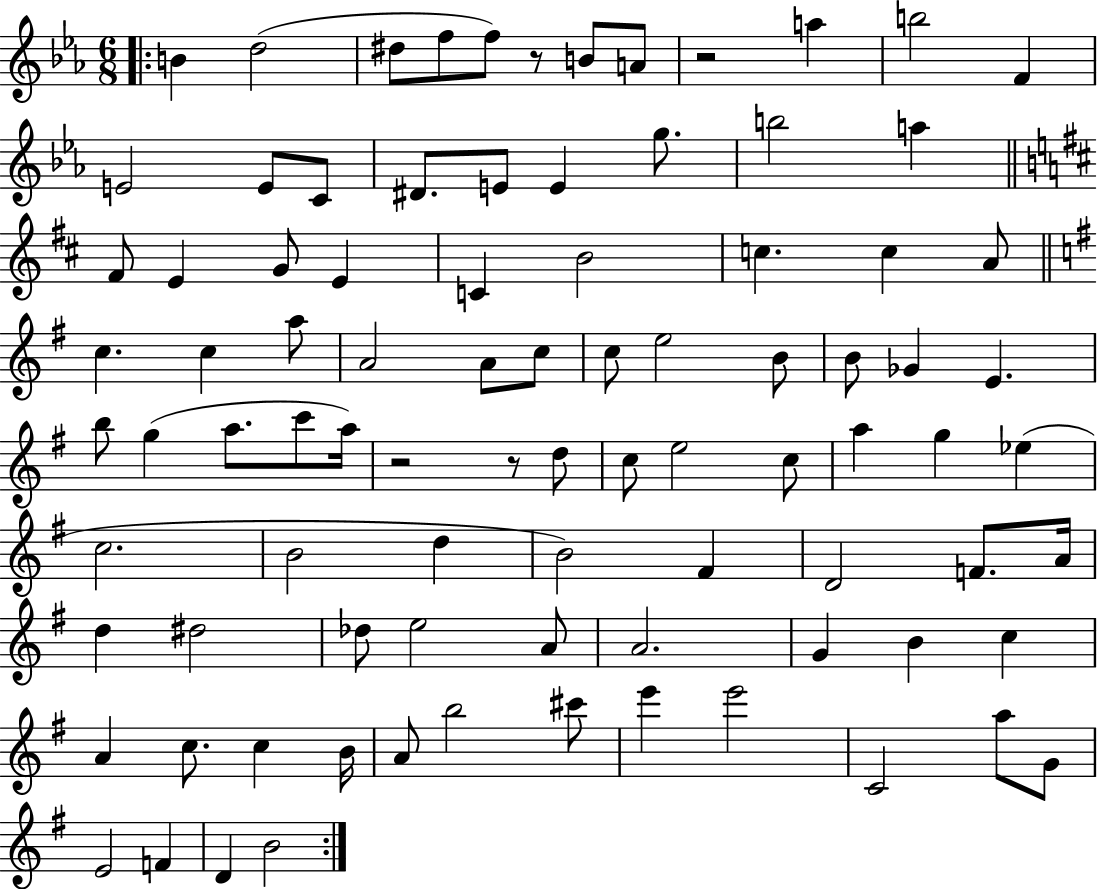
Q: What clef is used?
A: treble